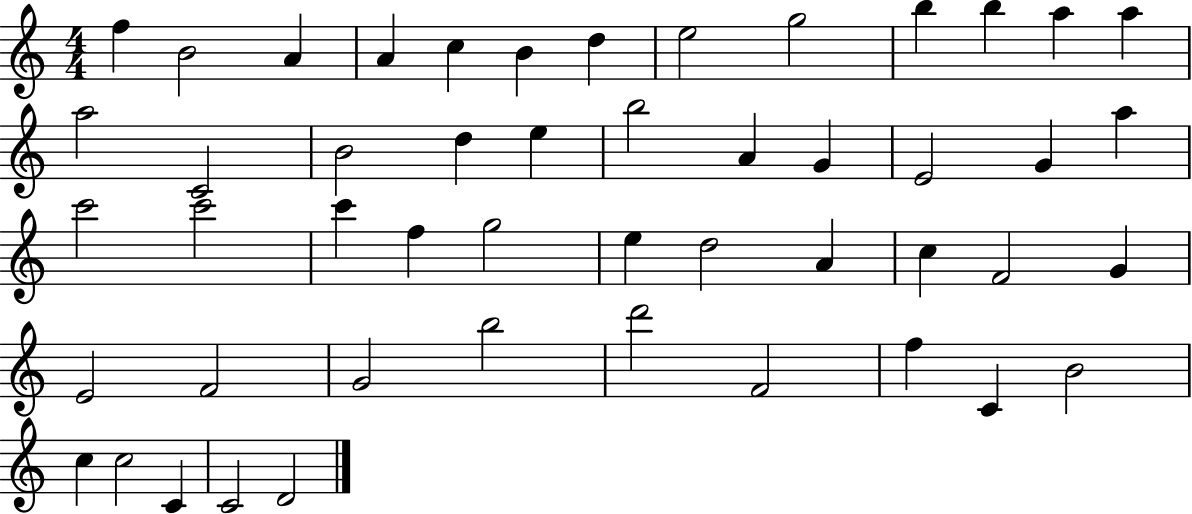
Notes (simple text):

F5/q B4/h A4/q A4/q C5/q B4/q D5/q E5/h G5/h B5/q B5/q A5/q A5/q A5/h C4/h B4/h D5/q E5/q B5/h A4/q G4/q E4/h G4/q A5/q C6/h C6/h C6/q F5/q G5/h E5/q D5/h A4/q C5/q F4/h G4/q E4/h F4/h G4/h B5/h D6/h F4/h F5/q C4/q B4/h C5/q C5/h C4/q C4/h D4/h